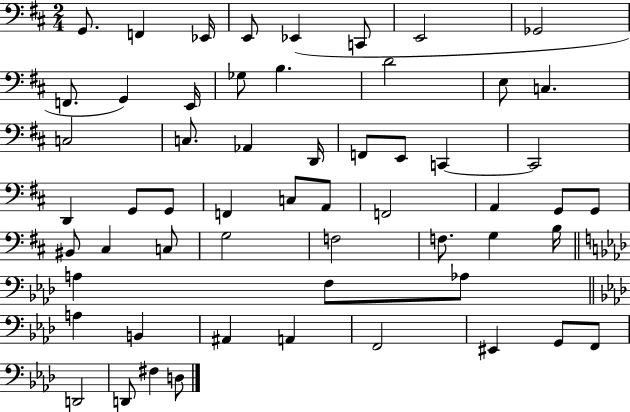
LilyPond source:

{
  \clef bass
  \numericTimeSignature
  \time 2/4
  \key d \major
  g,8. f,4 ees,16 | e,8 ees,4( c,8 | e,2 | ges,2 | \break f,8. g,4) e,16 | ges8 b4. | d'2 | e8 c4. | \break c2 | c8. aes,4 d,16 | f,8 e,8 c,4~ | c,2 | \break d,4 g,8 g,8 | f,4 c8 a,8 | f,2 | a,4 g,8 g,8 | \break bis,8 cis4 c8 | g2 | f2 | f8. g4 b16 | \break \bar "||" \break \key f \minor a4 f8 aes8 | \bar "||" \break \key f \minor a4 b,4 | ais,4 a,4 | f,2 | eis,4 g,8 f,8 | \break d,2 | d,8 fis4 d8 | \bar "|."
}